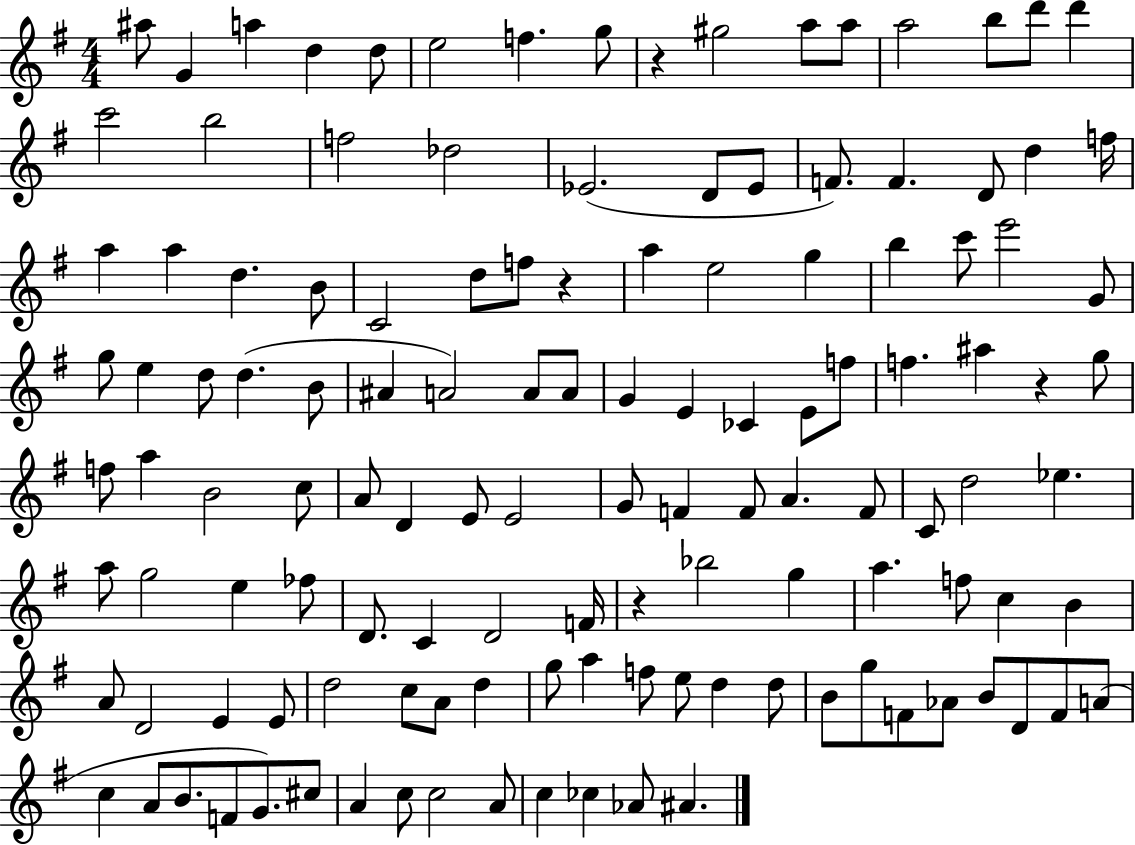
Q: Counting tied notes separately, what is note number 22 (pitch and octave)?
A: Eb4